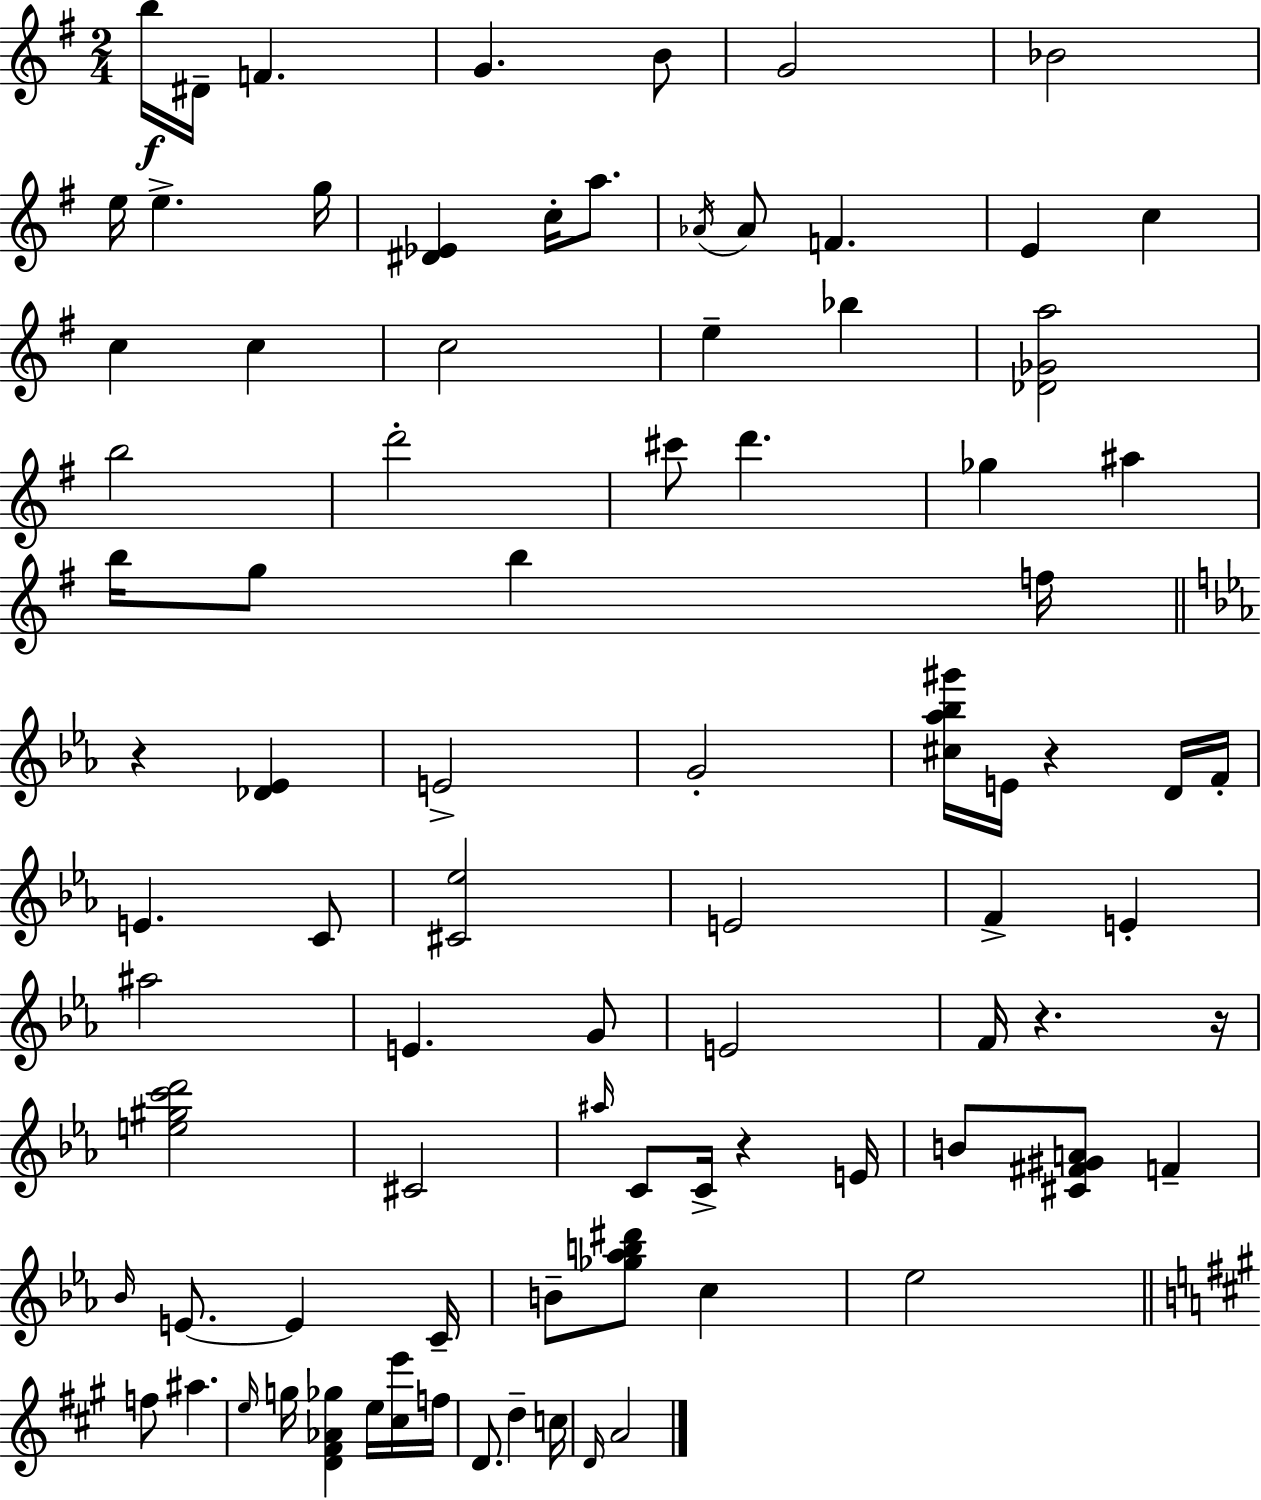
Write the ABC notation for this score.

X:1
T:
M:2/4
L:1/8
K:Em
!f!b/2 !tenuto!^D/2 =F3 | G3 B | G4 | _B4 |
e/2 !accent!e3 g/2 | [^D_E]2 .c/2 a3/2 | {/_A/2} _A =F3 | E2 c2 |
c2 c2 | c4 | !tenuto!e2 _b2 | [_D_Ga]4 |
b4 | .d'4 | ^c' d'3 | _g2 ^a2 |
b/2 g b2 =f/2 ||
K:Eb
z2 [_DE]2 | !accent!=E4 | .G4 | [^cab^g']/2 =E/2 z2 D/2 .F/2 |
=E3 C | [^Ce]4 | =E4 | !accent!F2 .=E2 |
^a4 | =E3 G | =E4 | F/2 z3 z/2 |
[=e^gc'd']4 | ^C4 | {^a/2} C !accent!C/2 z2 =E/2 | =B [^C^F^G=A] !tenuto!=F2 |
{B/2} =E3/2- =E2 !tenuto!C/2 | !tenuto!=B [_ga=b^d'] c2 | e4 ||
K:A
=f ^a3 | {e/2} =g/2 [DF_A_g]2 e/2 [ce']/2 =f/2 | D3/2 !tenuto!d2 =c/2 | {D/2} A4 |]